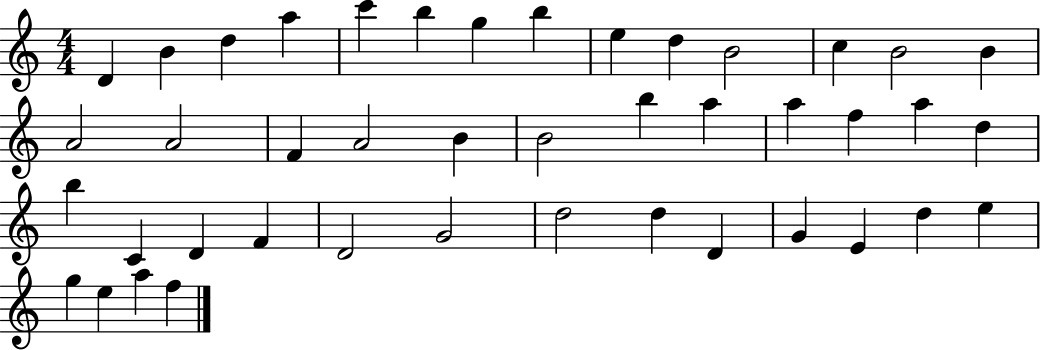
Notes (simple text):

D4/q B4/q D5/q A5/q C6/q B5/q G5/q B5/q E5/q D5/q B4/h C5/q B4/h B4/q A4/h A4/h F4/q A4/h B4/q B4/h B5/q A5/q A5/q F5/q A5/q D5/q B5/q C4/q D4/q F4/q D4/h G4/h D5/h D5/q D4/q G4/q E4/q D5/q E5/q G5/q E5/q A5/q F5/q